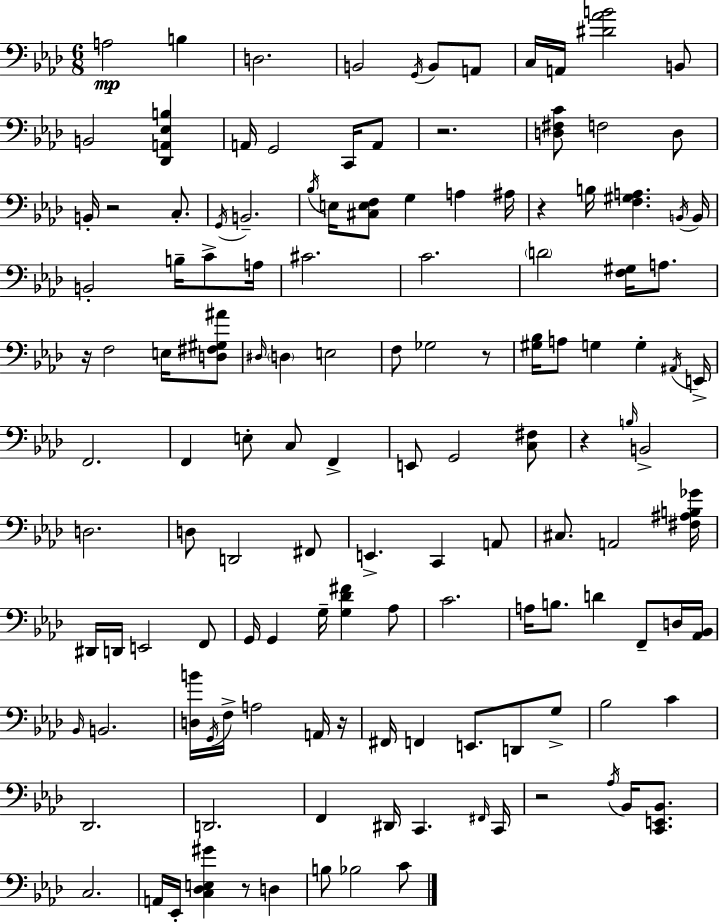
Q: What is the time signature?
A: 6/8